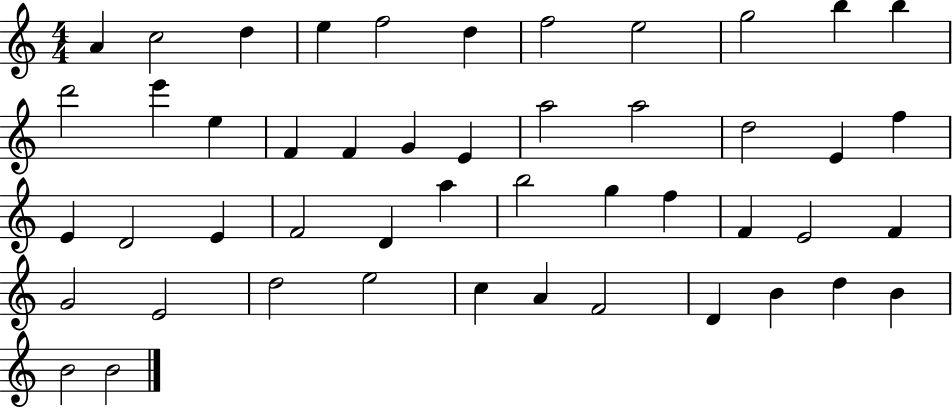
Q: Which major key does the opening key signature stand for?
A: C major